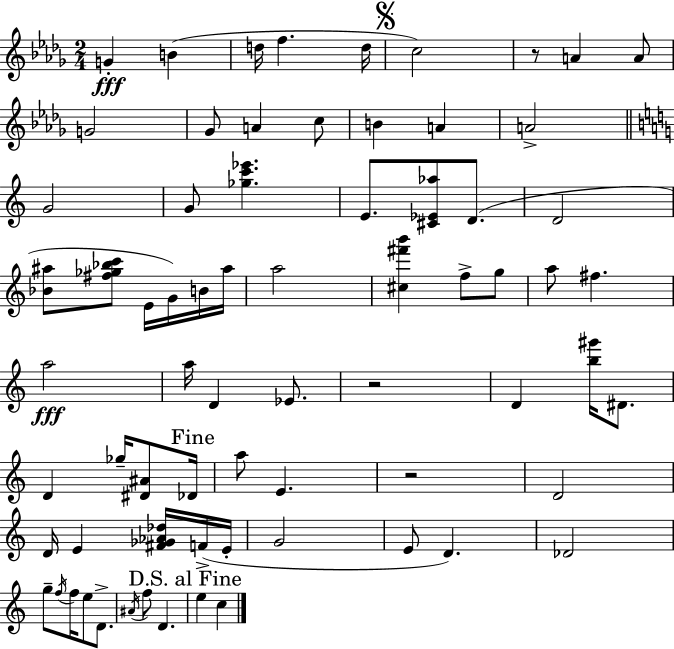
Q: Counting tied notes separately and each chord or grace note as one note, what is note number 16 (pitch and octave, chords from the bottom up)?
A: G4